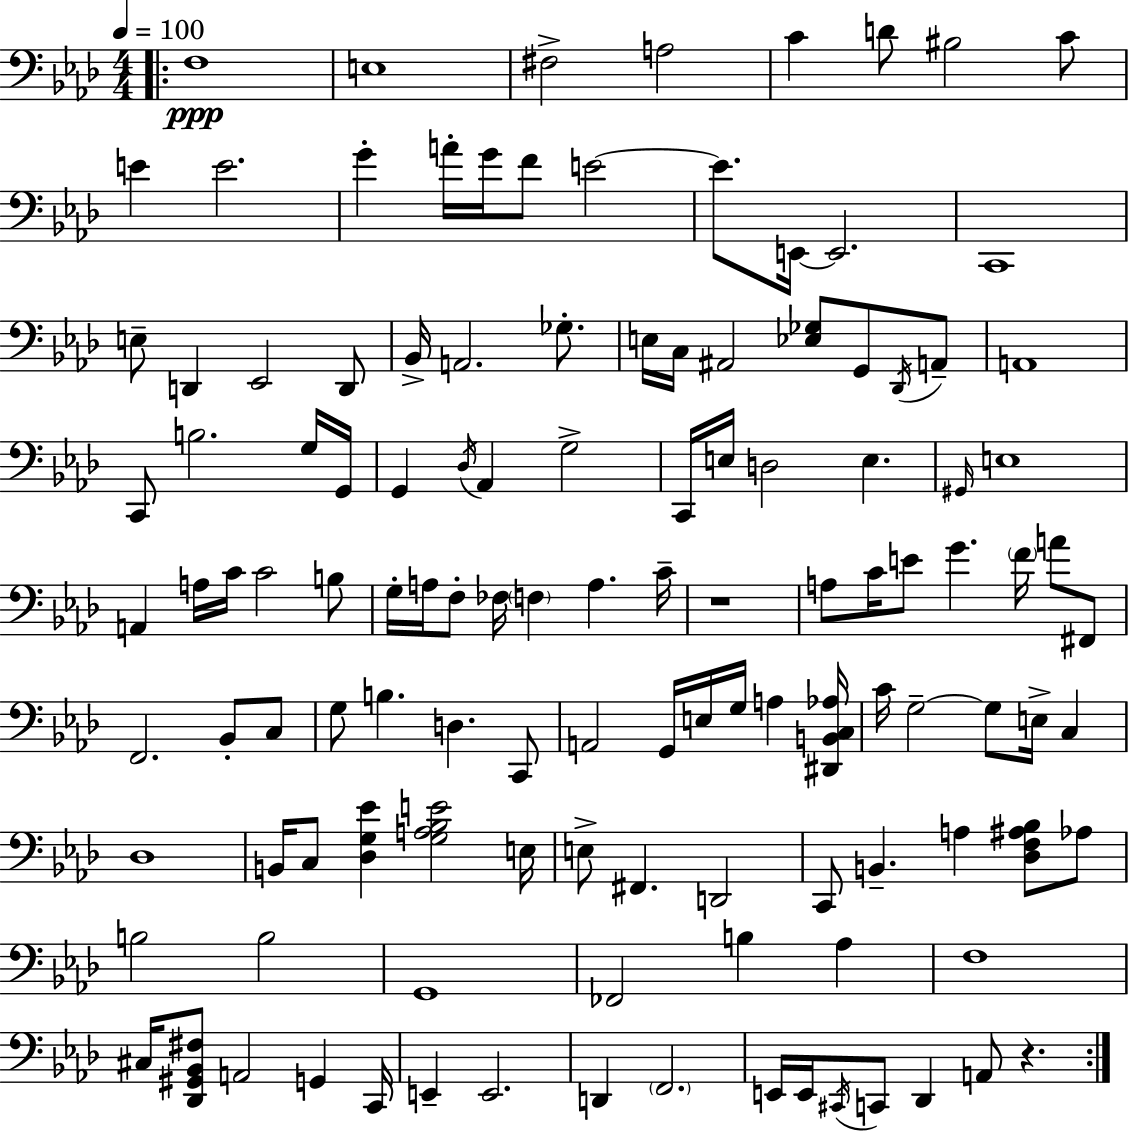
F3/w E3/w F#3/h A3/h C4/q D4/e B#3/h C4/e E4/q E4/h. G4/q A4/s G4/s F4/e E4/h E4/e. E2/s E2/h. C2/w E3/e D2/q Eb2/h D2/e Bb2/s A2/h. Gb3/e. E3/s C3/s A#2/h [Eb3,Gb3]/e G2/e {Db2/s} A2/e A2/w C2/e B3/h. G3/s G2/s G2/q {Db3/s} Ab2/q G3/h C2/s E3/s D3/h E3/q. {G#2/s} E3/w A2/q A3/s C4/s C4/h B3/e G3/s A3/s F3/e Fb3/s F3/q A3/q. C4/s R/w A3/e C4/s E4/e G4/q. F4/s A4/e F#2/e F2/h. Bb2/e C3/e G3/e B3/q. D3/q. C2/e A2/h G2/s E3/s G3/s A3/q [D#2,B2,C3,Ab3]/s C4/s G3/h G3/e E3/s C3/q Db3/w B2/s C3/e [Db3,G3,Eb4]/q [G3,A3,Bb3,E4]/h E3/s E3/e F#2/q. D2/h C2/e B2/q. A3/q [Db3,F3,A#3,Bb3]/e Ab3/e B3/h B3/h G2/w Fb2/h B3/q Ab3/q F3/w C#3/s [Db2,G#2,Bb2,F#3]/e A2/h G2/q C2/s E2/q E2/h. D2/q F2/h. E2/s E2/s {C#2/s} C2/e Db2/q A2/e R/q.